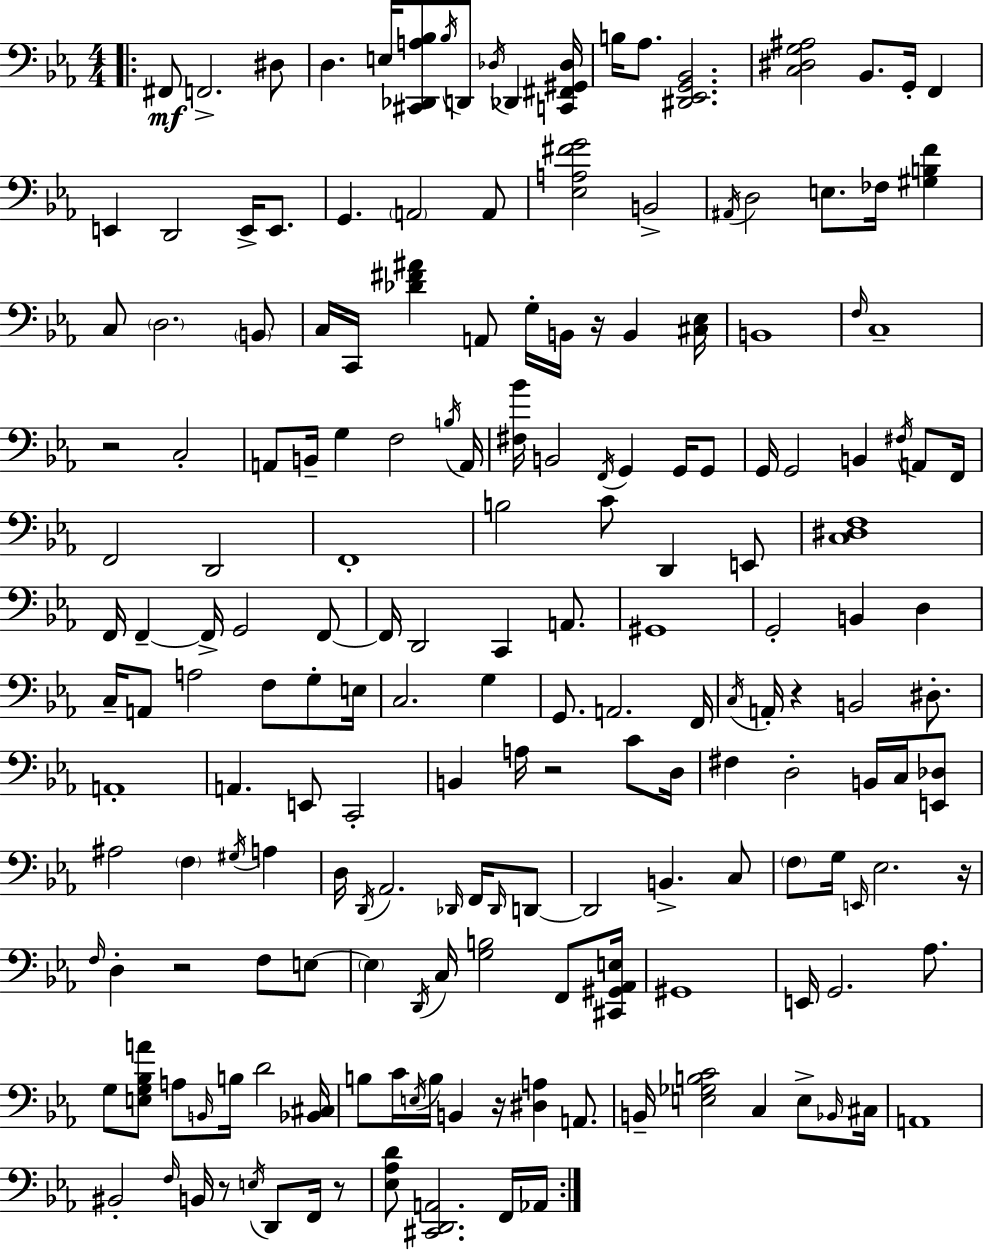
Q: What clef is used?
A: bass